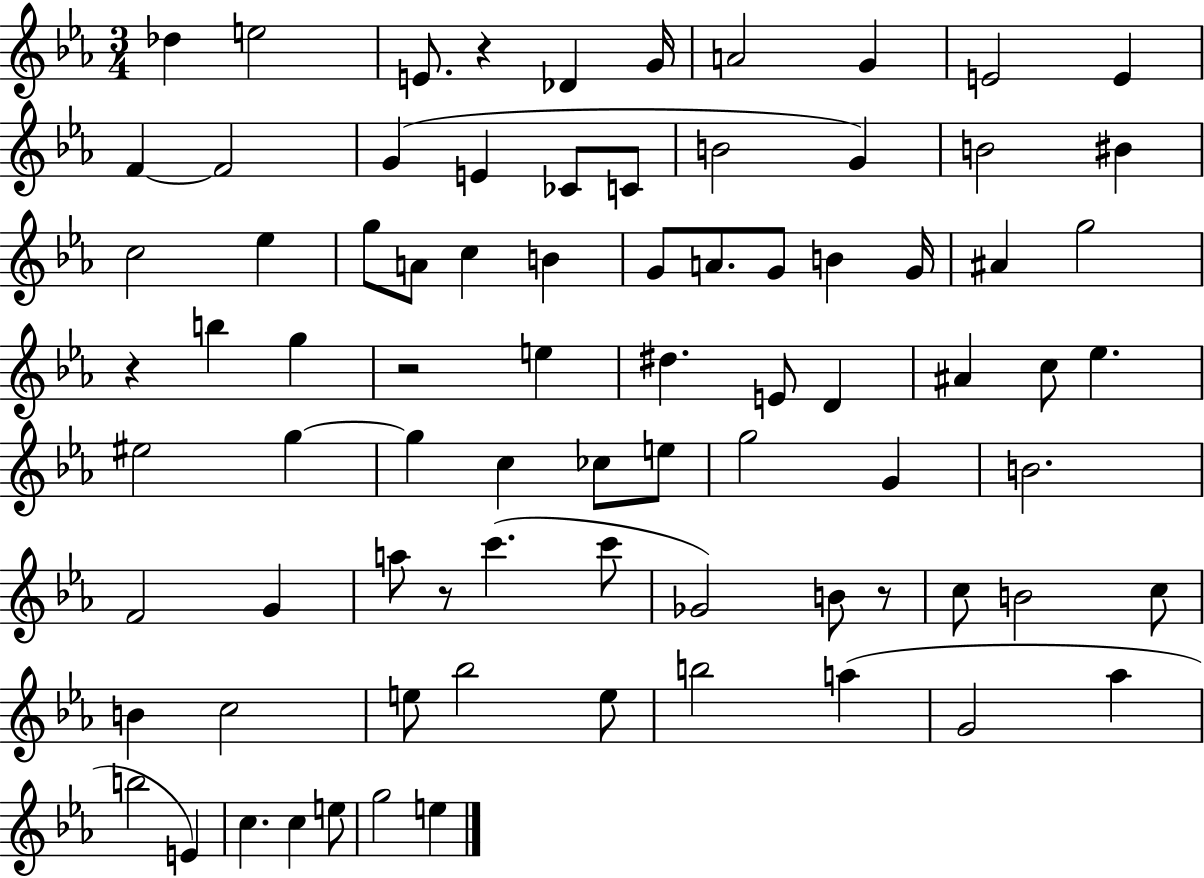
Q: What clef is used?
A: treble